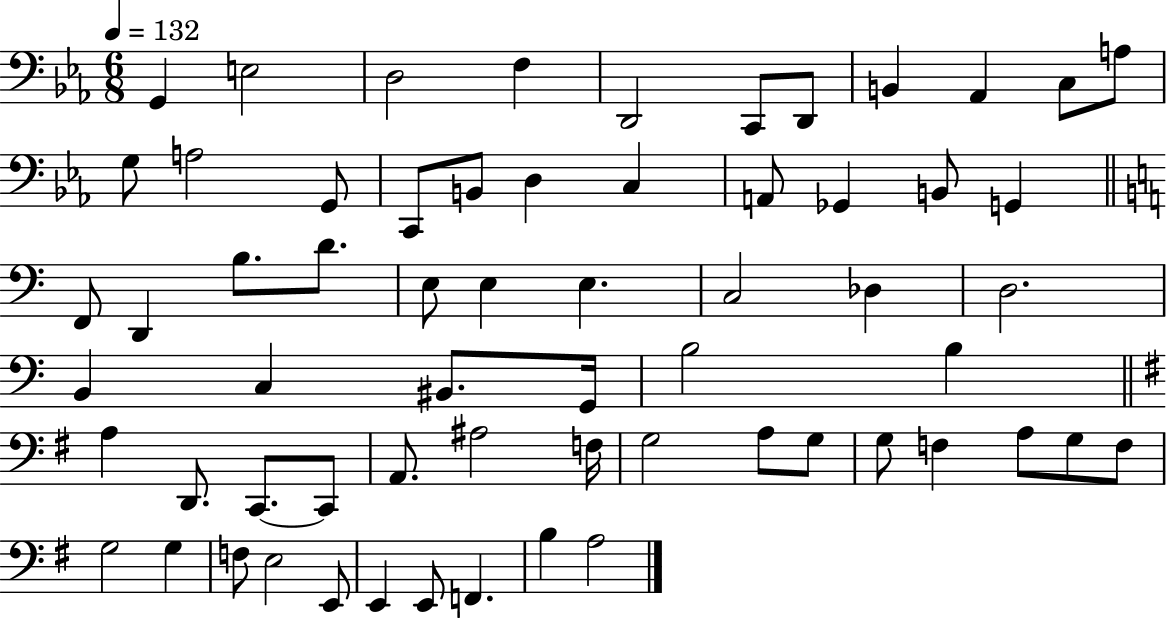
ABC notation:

X:1
T:
M:6/8
L:1/8
Q:1/4=132
K:Eb clef=bass
G,,2 =E,4 | D,4 F,2 | D,,4 C,, D,, | =B,,2 A,,2 C, =A, |
G, =A,4 G,, | C,, =B,, D,2 C,2 | =A,, _G,,2 =B,, =G,,2 ||
K:C clef=bass
F,, D,,2 B,3/2 D3/2 | E, E,2 E,3 | C,4 _D,2 | D,6 |
B,,2 C,2 ^B,,3/2 G,,/2 | B,4 B,2 ||
K:G clef=bass
A,2 D,,3/2 C,,3/2- C,, | A,,3/2 ^A,4 =F,/2 | G,4 A, G, | G, =F,2 A, G, =F, |
G,4 G,2 | =F, E,4 E,, | E,,2 E,, =F,,3 | B,2 A,4 |]